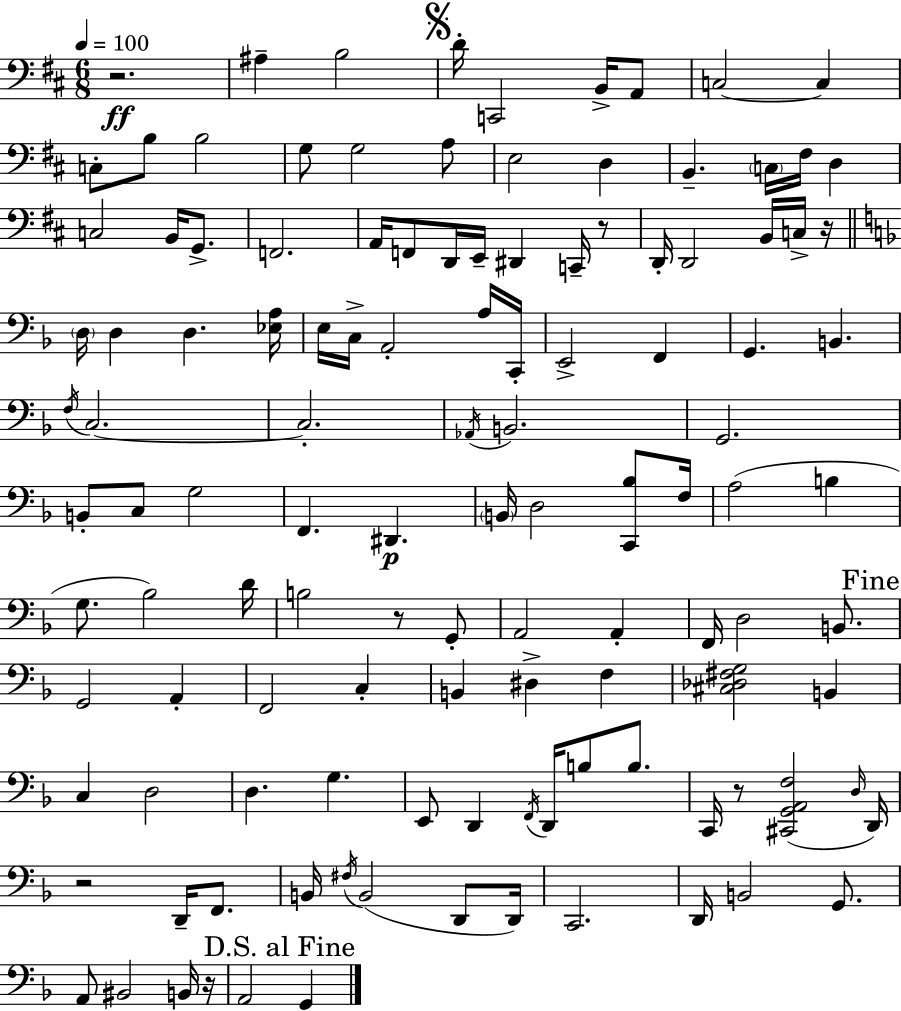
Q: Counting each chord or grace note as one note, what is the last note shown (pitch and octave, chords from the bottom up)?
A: G2